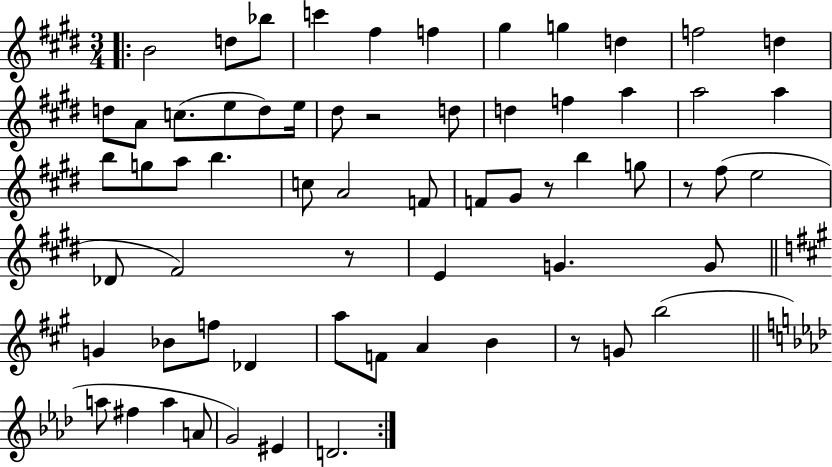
{
  \clef treble
  \numericTimeSignature
  \time 3/4
  \key e \major
  \repeat volta 2 { \bar ".|:" b'2 d''8 bes''8 | c'''4 fis''4 f''4 | gis''4 g''4 d''4 | f''2 d''4 | \break d''8 a'8 c''8.( e''8 d''8) e''16 | dis''8 r2 d''8 | d''4 f''4 a''4 | a''2 a''4 | \break b''8 g''8 a''8 b''4. | c''8 a'2 f'8 | f'8 gis'8 r8 b''4 g''8 | r8 fis''8( e''2 | \break des'8 fis'2) r8 | e'4 g'4. g'8 | \bar "||" \break \key a \major g'4 bes'8 f''8 des'4 | a''8 f'8 a'4 b'4 | r8 g'8 b''2( | \bar "||" \break \key f \minor a''8 fis''4 a''4 a'8 | g'2) eis'4 | d'2. | }
}